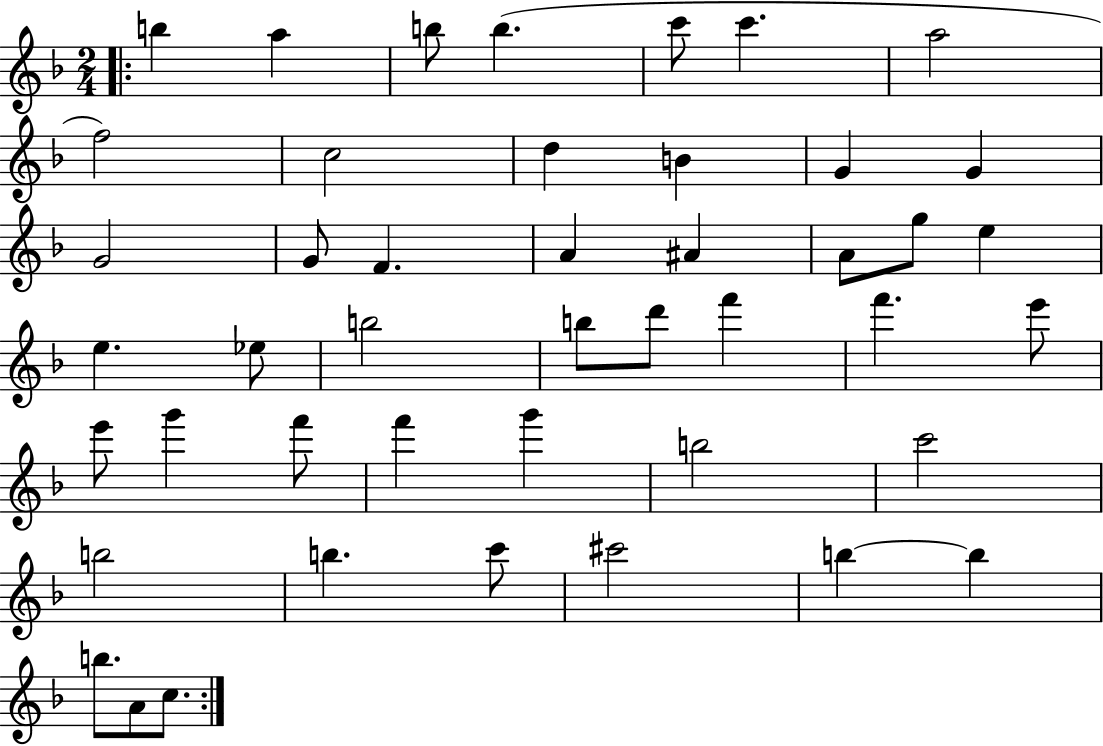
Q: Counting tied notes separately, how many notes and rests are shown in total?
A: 45